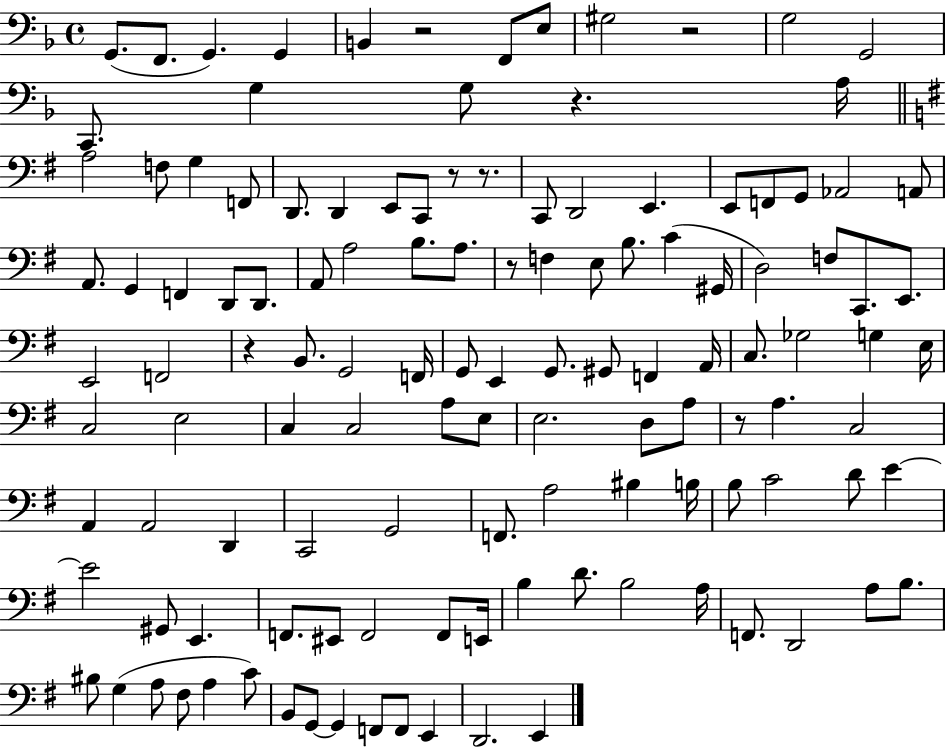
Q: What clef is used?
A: bass